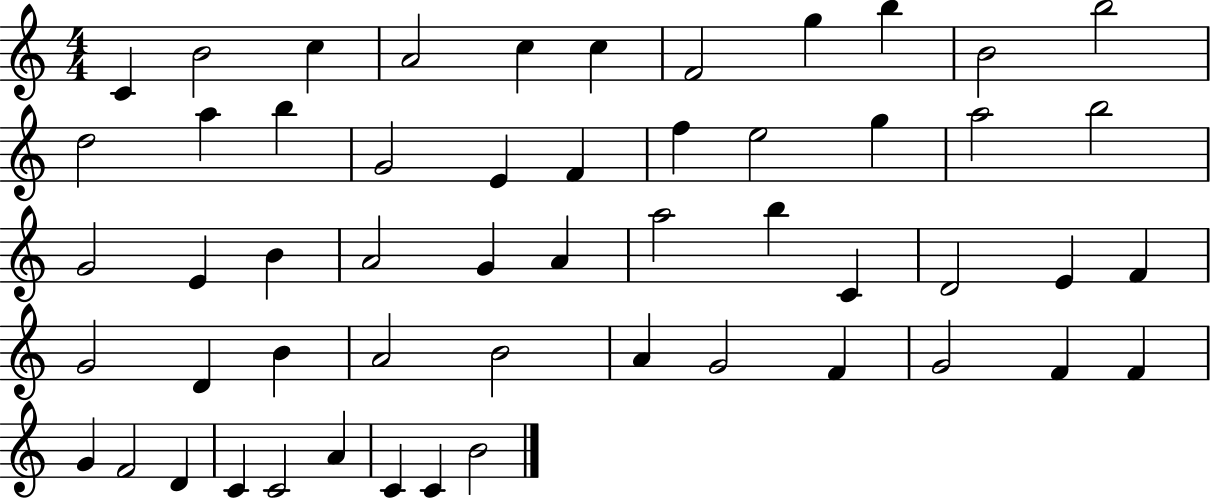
{
  \clef treble
  \numericTimeSignature
  \time 4/4
  \key c \major
  c'4 b'2 c''4 | a'2 c''4 c''4 | f'2 g''4 b''4 | b'2 b''2 | \break d''2 a''4 b''4 | g'2 e'4 f'4 | f''4 e''2 g''4 | a''2 b''2 | \break g'2 e'4 b'4 | a'2 g'4 a'4 | a''2 b''4 c'4 | d'2 e'4 f'4 | \break g'2 d'4 b'4 | a'2 b'2 | a'4 g'2 f'4 | g'2 f'4 f'4 | \break g'4 f'2 d'4 | c'4 c'2 a'4 | c'4 c'4 b'2 | \bar "|."
}